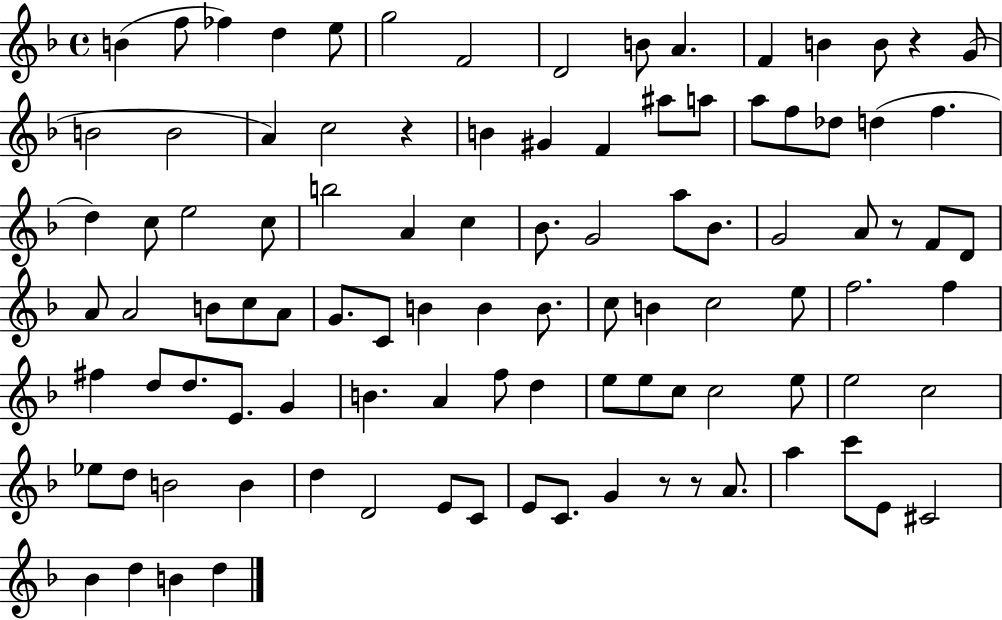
{
  \clef treble
  \time 4/4
  \defaultTimeSignature
  \key f \major
  b'4( f''8 fes''4) d''4 e''8 | g''2 f'2 | d'2 b'8 a'4. | f'4 b'4 b'8 r4 g'8( | \break b'2 b'2 | a'4) c''2 r4 | b'4 gis'4 f'4 ais''8 a''8 | a''8 f''8 des''8 d''4( f''4. | \break d''4) c''8 e''2 c''8 | b''2 a'4 c''4 | bes'8. g'2 a''8 bes'8. | g'2 a'8 r8 f'8 d'8 | \break a'8 a'2 b'8 c''8 a'8 | g'8. c'8 b'4 b'4 b'8. | c''8 b'4 c''2 e''8 | f''2. f''4 | \break fis''4 d''8 d''8. e'8. g'4 | b'4. a'4 f''8 d''4 | e''8 e''8 c''8 c''2 e''8 | e''2 c''2 | \break ees''8 d''8 b'2 b'4 | d''4 d'2 e'8 c'8 | e'8 c'8. g'4 r8 r8 a'8. | a''4 c'''8 e'8 cis'2 | \break bes'4 d''4 b'4 d''4 | \bar "|."
}